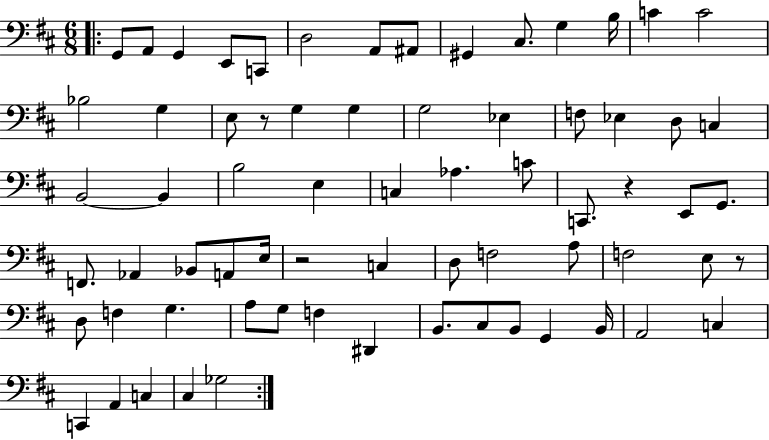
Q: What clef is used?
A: bass